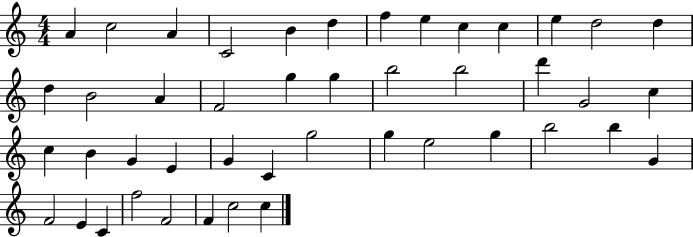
{
  \clef treble
  \numericTimeSignature
  \time 4/4
  \key c \major
  a'4 c''2 a'4 | c'2 b'4 d''4 | f''4 e''4 c''4 c''4 | e''4 d''2 d''4 | \break d''4 b'2 a'4 | f'2 g''4 g''4 | b''2 b''2 | d'''4 g'2 c''4 | \break c''4 b'4 g'4 e'4 | g'4 c'4 g''2 | g''4 e''2 g''4 | b''2 b''4 g'4 | \break f'2 e'4 c'4 | f''2 f'2 | f'4 c''2 c''4 | \bar "|."
}